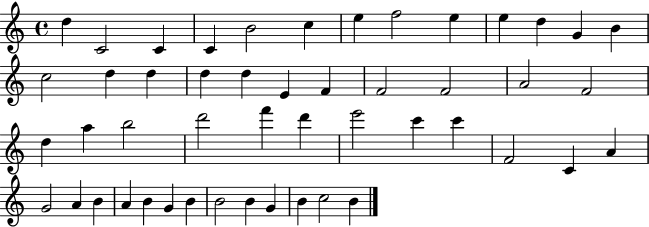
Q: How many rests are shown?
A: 0